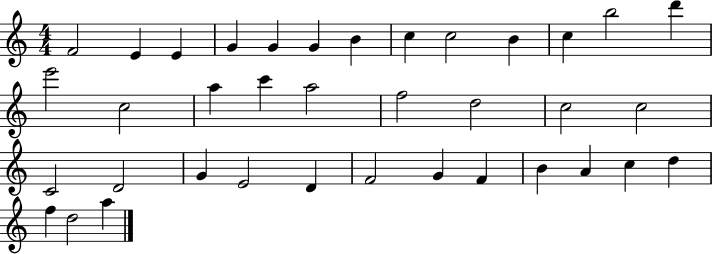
F4/h E4/q E4/q G4/q G4/q G4/q B4/q C5/q C5/h B4/q C5/q B5/h D6/q E6/h C5/h A5/q C6/q A5/h F5/h D5/h C5/h C5/h C4/h D4/h G4/q E4/h D4/q F4/h G4/q F4/q B4/q A4/q C5/q D5/q F5/q D5/h A5/q